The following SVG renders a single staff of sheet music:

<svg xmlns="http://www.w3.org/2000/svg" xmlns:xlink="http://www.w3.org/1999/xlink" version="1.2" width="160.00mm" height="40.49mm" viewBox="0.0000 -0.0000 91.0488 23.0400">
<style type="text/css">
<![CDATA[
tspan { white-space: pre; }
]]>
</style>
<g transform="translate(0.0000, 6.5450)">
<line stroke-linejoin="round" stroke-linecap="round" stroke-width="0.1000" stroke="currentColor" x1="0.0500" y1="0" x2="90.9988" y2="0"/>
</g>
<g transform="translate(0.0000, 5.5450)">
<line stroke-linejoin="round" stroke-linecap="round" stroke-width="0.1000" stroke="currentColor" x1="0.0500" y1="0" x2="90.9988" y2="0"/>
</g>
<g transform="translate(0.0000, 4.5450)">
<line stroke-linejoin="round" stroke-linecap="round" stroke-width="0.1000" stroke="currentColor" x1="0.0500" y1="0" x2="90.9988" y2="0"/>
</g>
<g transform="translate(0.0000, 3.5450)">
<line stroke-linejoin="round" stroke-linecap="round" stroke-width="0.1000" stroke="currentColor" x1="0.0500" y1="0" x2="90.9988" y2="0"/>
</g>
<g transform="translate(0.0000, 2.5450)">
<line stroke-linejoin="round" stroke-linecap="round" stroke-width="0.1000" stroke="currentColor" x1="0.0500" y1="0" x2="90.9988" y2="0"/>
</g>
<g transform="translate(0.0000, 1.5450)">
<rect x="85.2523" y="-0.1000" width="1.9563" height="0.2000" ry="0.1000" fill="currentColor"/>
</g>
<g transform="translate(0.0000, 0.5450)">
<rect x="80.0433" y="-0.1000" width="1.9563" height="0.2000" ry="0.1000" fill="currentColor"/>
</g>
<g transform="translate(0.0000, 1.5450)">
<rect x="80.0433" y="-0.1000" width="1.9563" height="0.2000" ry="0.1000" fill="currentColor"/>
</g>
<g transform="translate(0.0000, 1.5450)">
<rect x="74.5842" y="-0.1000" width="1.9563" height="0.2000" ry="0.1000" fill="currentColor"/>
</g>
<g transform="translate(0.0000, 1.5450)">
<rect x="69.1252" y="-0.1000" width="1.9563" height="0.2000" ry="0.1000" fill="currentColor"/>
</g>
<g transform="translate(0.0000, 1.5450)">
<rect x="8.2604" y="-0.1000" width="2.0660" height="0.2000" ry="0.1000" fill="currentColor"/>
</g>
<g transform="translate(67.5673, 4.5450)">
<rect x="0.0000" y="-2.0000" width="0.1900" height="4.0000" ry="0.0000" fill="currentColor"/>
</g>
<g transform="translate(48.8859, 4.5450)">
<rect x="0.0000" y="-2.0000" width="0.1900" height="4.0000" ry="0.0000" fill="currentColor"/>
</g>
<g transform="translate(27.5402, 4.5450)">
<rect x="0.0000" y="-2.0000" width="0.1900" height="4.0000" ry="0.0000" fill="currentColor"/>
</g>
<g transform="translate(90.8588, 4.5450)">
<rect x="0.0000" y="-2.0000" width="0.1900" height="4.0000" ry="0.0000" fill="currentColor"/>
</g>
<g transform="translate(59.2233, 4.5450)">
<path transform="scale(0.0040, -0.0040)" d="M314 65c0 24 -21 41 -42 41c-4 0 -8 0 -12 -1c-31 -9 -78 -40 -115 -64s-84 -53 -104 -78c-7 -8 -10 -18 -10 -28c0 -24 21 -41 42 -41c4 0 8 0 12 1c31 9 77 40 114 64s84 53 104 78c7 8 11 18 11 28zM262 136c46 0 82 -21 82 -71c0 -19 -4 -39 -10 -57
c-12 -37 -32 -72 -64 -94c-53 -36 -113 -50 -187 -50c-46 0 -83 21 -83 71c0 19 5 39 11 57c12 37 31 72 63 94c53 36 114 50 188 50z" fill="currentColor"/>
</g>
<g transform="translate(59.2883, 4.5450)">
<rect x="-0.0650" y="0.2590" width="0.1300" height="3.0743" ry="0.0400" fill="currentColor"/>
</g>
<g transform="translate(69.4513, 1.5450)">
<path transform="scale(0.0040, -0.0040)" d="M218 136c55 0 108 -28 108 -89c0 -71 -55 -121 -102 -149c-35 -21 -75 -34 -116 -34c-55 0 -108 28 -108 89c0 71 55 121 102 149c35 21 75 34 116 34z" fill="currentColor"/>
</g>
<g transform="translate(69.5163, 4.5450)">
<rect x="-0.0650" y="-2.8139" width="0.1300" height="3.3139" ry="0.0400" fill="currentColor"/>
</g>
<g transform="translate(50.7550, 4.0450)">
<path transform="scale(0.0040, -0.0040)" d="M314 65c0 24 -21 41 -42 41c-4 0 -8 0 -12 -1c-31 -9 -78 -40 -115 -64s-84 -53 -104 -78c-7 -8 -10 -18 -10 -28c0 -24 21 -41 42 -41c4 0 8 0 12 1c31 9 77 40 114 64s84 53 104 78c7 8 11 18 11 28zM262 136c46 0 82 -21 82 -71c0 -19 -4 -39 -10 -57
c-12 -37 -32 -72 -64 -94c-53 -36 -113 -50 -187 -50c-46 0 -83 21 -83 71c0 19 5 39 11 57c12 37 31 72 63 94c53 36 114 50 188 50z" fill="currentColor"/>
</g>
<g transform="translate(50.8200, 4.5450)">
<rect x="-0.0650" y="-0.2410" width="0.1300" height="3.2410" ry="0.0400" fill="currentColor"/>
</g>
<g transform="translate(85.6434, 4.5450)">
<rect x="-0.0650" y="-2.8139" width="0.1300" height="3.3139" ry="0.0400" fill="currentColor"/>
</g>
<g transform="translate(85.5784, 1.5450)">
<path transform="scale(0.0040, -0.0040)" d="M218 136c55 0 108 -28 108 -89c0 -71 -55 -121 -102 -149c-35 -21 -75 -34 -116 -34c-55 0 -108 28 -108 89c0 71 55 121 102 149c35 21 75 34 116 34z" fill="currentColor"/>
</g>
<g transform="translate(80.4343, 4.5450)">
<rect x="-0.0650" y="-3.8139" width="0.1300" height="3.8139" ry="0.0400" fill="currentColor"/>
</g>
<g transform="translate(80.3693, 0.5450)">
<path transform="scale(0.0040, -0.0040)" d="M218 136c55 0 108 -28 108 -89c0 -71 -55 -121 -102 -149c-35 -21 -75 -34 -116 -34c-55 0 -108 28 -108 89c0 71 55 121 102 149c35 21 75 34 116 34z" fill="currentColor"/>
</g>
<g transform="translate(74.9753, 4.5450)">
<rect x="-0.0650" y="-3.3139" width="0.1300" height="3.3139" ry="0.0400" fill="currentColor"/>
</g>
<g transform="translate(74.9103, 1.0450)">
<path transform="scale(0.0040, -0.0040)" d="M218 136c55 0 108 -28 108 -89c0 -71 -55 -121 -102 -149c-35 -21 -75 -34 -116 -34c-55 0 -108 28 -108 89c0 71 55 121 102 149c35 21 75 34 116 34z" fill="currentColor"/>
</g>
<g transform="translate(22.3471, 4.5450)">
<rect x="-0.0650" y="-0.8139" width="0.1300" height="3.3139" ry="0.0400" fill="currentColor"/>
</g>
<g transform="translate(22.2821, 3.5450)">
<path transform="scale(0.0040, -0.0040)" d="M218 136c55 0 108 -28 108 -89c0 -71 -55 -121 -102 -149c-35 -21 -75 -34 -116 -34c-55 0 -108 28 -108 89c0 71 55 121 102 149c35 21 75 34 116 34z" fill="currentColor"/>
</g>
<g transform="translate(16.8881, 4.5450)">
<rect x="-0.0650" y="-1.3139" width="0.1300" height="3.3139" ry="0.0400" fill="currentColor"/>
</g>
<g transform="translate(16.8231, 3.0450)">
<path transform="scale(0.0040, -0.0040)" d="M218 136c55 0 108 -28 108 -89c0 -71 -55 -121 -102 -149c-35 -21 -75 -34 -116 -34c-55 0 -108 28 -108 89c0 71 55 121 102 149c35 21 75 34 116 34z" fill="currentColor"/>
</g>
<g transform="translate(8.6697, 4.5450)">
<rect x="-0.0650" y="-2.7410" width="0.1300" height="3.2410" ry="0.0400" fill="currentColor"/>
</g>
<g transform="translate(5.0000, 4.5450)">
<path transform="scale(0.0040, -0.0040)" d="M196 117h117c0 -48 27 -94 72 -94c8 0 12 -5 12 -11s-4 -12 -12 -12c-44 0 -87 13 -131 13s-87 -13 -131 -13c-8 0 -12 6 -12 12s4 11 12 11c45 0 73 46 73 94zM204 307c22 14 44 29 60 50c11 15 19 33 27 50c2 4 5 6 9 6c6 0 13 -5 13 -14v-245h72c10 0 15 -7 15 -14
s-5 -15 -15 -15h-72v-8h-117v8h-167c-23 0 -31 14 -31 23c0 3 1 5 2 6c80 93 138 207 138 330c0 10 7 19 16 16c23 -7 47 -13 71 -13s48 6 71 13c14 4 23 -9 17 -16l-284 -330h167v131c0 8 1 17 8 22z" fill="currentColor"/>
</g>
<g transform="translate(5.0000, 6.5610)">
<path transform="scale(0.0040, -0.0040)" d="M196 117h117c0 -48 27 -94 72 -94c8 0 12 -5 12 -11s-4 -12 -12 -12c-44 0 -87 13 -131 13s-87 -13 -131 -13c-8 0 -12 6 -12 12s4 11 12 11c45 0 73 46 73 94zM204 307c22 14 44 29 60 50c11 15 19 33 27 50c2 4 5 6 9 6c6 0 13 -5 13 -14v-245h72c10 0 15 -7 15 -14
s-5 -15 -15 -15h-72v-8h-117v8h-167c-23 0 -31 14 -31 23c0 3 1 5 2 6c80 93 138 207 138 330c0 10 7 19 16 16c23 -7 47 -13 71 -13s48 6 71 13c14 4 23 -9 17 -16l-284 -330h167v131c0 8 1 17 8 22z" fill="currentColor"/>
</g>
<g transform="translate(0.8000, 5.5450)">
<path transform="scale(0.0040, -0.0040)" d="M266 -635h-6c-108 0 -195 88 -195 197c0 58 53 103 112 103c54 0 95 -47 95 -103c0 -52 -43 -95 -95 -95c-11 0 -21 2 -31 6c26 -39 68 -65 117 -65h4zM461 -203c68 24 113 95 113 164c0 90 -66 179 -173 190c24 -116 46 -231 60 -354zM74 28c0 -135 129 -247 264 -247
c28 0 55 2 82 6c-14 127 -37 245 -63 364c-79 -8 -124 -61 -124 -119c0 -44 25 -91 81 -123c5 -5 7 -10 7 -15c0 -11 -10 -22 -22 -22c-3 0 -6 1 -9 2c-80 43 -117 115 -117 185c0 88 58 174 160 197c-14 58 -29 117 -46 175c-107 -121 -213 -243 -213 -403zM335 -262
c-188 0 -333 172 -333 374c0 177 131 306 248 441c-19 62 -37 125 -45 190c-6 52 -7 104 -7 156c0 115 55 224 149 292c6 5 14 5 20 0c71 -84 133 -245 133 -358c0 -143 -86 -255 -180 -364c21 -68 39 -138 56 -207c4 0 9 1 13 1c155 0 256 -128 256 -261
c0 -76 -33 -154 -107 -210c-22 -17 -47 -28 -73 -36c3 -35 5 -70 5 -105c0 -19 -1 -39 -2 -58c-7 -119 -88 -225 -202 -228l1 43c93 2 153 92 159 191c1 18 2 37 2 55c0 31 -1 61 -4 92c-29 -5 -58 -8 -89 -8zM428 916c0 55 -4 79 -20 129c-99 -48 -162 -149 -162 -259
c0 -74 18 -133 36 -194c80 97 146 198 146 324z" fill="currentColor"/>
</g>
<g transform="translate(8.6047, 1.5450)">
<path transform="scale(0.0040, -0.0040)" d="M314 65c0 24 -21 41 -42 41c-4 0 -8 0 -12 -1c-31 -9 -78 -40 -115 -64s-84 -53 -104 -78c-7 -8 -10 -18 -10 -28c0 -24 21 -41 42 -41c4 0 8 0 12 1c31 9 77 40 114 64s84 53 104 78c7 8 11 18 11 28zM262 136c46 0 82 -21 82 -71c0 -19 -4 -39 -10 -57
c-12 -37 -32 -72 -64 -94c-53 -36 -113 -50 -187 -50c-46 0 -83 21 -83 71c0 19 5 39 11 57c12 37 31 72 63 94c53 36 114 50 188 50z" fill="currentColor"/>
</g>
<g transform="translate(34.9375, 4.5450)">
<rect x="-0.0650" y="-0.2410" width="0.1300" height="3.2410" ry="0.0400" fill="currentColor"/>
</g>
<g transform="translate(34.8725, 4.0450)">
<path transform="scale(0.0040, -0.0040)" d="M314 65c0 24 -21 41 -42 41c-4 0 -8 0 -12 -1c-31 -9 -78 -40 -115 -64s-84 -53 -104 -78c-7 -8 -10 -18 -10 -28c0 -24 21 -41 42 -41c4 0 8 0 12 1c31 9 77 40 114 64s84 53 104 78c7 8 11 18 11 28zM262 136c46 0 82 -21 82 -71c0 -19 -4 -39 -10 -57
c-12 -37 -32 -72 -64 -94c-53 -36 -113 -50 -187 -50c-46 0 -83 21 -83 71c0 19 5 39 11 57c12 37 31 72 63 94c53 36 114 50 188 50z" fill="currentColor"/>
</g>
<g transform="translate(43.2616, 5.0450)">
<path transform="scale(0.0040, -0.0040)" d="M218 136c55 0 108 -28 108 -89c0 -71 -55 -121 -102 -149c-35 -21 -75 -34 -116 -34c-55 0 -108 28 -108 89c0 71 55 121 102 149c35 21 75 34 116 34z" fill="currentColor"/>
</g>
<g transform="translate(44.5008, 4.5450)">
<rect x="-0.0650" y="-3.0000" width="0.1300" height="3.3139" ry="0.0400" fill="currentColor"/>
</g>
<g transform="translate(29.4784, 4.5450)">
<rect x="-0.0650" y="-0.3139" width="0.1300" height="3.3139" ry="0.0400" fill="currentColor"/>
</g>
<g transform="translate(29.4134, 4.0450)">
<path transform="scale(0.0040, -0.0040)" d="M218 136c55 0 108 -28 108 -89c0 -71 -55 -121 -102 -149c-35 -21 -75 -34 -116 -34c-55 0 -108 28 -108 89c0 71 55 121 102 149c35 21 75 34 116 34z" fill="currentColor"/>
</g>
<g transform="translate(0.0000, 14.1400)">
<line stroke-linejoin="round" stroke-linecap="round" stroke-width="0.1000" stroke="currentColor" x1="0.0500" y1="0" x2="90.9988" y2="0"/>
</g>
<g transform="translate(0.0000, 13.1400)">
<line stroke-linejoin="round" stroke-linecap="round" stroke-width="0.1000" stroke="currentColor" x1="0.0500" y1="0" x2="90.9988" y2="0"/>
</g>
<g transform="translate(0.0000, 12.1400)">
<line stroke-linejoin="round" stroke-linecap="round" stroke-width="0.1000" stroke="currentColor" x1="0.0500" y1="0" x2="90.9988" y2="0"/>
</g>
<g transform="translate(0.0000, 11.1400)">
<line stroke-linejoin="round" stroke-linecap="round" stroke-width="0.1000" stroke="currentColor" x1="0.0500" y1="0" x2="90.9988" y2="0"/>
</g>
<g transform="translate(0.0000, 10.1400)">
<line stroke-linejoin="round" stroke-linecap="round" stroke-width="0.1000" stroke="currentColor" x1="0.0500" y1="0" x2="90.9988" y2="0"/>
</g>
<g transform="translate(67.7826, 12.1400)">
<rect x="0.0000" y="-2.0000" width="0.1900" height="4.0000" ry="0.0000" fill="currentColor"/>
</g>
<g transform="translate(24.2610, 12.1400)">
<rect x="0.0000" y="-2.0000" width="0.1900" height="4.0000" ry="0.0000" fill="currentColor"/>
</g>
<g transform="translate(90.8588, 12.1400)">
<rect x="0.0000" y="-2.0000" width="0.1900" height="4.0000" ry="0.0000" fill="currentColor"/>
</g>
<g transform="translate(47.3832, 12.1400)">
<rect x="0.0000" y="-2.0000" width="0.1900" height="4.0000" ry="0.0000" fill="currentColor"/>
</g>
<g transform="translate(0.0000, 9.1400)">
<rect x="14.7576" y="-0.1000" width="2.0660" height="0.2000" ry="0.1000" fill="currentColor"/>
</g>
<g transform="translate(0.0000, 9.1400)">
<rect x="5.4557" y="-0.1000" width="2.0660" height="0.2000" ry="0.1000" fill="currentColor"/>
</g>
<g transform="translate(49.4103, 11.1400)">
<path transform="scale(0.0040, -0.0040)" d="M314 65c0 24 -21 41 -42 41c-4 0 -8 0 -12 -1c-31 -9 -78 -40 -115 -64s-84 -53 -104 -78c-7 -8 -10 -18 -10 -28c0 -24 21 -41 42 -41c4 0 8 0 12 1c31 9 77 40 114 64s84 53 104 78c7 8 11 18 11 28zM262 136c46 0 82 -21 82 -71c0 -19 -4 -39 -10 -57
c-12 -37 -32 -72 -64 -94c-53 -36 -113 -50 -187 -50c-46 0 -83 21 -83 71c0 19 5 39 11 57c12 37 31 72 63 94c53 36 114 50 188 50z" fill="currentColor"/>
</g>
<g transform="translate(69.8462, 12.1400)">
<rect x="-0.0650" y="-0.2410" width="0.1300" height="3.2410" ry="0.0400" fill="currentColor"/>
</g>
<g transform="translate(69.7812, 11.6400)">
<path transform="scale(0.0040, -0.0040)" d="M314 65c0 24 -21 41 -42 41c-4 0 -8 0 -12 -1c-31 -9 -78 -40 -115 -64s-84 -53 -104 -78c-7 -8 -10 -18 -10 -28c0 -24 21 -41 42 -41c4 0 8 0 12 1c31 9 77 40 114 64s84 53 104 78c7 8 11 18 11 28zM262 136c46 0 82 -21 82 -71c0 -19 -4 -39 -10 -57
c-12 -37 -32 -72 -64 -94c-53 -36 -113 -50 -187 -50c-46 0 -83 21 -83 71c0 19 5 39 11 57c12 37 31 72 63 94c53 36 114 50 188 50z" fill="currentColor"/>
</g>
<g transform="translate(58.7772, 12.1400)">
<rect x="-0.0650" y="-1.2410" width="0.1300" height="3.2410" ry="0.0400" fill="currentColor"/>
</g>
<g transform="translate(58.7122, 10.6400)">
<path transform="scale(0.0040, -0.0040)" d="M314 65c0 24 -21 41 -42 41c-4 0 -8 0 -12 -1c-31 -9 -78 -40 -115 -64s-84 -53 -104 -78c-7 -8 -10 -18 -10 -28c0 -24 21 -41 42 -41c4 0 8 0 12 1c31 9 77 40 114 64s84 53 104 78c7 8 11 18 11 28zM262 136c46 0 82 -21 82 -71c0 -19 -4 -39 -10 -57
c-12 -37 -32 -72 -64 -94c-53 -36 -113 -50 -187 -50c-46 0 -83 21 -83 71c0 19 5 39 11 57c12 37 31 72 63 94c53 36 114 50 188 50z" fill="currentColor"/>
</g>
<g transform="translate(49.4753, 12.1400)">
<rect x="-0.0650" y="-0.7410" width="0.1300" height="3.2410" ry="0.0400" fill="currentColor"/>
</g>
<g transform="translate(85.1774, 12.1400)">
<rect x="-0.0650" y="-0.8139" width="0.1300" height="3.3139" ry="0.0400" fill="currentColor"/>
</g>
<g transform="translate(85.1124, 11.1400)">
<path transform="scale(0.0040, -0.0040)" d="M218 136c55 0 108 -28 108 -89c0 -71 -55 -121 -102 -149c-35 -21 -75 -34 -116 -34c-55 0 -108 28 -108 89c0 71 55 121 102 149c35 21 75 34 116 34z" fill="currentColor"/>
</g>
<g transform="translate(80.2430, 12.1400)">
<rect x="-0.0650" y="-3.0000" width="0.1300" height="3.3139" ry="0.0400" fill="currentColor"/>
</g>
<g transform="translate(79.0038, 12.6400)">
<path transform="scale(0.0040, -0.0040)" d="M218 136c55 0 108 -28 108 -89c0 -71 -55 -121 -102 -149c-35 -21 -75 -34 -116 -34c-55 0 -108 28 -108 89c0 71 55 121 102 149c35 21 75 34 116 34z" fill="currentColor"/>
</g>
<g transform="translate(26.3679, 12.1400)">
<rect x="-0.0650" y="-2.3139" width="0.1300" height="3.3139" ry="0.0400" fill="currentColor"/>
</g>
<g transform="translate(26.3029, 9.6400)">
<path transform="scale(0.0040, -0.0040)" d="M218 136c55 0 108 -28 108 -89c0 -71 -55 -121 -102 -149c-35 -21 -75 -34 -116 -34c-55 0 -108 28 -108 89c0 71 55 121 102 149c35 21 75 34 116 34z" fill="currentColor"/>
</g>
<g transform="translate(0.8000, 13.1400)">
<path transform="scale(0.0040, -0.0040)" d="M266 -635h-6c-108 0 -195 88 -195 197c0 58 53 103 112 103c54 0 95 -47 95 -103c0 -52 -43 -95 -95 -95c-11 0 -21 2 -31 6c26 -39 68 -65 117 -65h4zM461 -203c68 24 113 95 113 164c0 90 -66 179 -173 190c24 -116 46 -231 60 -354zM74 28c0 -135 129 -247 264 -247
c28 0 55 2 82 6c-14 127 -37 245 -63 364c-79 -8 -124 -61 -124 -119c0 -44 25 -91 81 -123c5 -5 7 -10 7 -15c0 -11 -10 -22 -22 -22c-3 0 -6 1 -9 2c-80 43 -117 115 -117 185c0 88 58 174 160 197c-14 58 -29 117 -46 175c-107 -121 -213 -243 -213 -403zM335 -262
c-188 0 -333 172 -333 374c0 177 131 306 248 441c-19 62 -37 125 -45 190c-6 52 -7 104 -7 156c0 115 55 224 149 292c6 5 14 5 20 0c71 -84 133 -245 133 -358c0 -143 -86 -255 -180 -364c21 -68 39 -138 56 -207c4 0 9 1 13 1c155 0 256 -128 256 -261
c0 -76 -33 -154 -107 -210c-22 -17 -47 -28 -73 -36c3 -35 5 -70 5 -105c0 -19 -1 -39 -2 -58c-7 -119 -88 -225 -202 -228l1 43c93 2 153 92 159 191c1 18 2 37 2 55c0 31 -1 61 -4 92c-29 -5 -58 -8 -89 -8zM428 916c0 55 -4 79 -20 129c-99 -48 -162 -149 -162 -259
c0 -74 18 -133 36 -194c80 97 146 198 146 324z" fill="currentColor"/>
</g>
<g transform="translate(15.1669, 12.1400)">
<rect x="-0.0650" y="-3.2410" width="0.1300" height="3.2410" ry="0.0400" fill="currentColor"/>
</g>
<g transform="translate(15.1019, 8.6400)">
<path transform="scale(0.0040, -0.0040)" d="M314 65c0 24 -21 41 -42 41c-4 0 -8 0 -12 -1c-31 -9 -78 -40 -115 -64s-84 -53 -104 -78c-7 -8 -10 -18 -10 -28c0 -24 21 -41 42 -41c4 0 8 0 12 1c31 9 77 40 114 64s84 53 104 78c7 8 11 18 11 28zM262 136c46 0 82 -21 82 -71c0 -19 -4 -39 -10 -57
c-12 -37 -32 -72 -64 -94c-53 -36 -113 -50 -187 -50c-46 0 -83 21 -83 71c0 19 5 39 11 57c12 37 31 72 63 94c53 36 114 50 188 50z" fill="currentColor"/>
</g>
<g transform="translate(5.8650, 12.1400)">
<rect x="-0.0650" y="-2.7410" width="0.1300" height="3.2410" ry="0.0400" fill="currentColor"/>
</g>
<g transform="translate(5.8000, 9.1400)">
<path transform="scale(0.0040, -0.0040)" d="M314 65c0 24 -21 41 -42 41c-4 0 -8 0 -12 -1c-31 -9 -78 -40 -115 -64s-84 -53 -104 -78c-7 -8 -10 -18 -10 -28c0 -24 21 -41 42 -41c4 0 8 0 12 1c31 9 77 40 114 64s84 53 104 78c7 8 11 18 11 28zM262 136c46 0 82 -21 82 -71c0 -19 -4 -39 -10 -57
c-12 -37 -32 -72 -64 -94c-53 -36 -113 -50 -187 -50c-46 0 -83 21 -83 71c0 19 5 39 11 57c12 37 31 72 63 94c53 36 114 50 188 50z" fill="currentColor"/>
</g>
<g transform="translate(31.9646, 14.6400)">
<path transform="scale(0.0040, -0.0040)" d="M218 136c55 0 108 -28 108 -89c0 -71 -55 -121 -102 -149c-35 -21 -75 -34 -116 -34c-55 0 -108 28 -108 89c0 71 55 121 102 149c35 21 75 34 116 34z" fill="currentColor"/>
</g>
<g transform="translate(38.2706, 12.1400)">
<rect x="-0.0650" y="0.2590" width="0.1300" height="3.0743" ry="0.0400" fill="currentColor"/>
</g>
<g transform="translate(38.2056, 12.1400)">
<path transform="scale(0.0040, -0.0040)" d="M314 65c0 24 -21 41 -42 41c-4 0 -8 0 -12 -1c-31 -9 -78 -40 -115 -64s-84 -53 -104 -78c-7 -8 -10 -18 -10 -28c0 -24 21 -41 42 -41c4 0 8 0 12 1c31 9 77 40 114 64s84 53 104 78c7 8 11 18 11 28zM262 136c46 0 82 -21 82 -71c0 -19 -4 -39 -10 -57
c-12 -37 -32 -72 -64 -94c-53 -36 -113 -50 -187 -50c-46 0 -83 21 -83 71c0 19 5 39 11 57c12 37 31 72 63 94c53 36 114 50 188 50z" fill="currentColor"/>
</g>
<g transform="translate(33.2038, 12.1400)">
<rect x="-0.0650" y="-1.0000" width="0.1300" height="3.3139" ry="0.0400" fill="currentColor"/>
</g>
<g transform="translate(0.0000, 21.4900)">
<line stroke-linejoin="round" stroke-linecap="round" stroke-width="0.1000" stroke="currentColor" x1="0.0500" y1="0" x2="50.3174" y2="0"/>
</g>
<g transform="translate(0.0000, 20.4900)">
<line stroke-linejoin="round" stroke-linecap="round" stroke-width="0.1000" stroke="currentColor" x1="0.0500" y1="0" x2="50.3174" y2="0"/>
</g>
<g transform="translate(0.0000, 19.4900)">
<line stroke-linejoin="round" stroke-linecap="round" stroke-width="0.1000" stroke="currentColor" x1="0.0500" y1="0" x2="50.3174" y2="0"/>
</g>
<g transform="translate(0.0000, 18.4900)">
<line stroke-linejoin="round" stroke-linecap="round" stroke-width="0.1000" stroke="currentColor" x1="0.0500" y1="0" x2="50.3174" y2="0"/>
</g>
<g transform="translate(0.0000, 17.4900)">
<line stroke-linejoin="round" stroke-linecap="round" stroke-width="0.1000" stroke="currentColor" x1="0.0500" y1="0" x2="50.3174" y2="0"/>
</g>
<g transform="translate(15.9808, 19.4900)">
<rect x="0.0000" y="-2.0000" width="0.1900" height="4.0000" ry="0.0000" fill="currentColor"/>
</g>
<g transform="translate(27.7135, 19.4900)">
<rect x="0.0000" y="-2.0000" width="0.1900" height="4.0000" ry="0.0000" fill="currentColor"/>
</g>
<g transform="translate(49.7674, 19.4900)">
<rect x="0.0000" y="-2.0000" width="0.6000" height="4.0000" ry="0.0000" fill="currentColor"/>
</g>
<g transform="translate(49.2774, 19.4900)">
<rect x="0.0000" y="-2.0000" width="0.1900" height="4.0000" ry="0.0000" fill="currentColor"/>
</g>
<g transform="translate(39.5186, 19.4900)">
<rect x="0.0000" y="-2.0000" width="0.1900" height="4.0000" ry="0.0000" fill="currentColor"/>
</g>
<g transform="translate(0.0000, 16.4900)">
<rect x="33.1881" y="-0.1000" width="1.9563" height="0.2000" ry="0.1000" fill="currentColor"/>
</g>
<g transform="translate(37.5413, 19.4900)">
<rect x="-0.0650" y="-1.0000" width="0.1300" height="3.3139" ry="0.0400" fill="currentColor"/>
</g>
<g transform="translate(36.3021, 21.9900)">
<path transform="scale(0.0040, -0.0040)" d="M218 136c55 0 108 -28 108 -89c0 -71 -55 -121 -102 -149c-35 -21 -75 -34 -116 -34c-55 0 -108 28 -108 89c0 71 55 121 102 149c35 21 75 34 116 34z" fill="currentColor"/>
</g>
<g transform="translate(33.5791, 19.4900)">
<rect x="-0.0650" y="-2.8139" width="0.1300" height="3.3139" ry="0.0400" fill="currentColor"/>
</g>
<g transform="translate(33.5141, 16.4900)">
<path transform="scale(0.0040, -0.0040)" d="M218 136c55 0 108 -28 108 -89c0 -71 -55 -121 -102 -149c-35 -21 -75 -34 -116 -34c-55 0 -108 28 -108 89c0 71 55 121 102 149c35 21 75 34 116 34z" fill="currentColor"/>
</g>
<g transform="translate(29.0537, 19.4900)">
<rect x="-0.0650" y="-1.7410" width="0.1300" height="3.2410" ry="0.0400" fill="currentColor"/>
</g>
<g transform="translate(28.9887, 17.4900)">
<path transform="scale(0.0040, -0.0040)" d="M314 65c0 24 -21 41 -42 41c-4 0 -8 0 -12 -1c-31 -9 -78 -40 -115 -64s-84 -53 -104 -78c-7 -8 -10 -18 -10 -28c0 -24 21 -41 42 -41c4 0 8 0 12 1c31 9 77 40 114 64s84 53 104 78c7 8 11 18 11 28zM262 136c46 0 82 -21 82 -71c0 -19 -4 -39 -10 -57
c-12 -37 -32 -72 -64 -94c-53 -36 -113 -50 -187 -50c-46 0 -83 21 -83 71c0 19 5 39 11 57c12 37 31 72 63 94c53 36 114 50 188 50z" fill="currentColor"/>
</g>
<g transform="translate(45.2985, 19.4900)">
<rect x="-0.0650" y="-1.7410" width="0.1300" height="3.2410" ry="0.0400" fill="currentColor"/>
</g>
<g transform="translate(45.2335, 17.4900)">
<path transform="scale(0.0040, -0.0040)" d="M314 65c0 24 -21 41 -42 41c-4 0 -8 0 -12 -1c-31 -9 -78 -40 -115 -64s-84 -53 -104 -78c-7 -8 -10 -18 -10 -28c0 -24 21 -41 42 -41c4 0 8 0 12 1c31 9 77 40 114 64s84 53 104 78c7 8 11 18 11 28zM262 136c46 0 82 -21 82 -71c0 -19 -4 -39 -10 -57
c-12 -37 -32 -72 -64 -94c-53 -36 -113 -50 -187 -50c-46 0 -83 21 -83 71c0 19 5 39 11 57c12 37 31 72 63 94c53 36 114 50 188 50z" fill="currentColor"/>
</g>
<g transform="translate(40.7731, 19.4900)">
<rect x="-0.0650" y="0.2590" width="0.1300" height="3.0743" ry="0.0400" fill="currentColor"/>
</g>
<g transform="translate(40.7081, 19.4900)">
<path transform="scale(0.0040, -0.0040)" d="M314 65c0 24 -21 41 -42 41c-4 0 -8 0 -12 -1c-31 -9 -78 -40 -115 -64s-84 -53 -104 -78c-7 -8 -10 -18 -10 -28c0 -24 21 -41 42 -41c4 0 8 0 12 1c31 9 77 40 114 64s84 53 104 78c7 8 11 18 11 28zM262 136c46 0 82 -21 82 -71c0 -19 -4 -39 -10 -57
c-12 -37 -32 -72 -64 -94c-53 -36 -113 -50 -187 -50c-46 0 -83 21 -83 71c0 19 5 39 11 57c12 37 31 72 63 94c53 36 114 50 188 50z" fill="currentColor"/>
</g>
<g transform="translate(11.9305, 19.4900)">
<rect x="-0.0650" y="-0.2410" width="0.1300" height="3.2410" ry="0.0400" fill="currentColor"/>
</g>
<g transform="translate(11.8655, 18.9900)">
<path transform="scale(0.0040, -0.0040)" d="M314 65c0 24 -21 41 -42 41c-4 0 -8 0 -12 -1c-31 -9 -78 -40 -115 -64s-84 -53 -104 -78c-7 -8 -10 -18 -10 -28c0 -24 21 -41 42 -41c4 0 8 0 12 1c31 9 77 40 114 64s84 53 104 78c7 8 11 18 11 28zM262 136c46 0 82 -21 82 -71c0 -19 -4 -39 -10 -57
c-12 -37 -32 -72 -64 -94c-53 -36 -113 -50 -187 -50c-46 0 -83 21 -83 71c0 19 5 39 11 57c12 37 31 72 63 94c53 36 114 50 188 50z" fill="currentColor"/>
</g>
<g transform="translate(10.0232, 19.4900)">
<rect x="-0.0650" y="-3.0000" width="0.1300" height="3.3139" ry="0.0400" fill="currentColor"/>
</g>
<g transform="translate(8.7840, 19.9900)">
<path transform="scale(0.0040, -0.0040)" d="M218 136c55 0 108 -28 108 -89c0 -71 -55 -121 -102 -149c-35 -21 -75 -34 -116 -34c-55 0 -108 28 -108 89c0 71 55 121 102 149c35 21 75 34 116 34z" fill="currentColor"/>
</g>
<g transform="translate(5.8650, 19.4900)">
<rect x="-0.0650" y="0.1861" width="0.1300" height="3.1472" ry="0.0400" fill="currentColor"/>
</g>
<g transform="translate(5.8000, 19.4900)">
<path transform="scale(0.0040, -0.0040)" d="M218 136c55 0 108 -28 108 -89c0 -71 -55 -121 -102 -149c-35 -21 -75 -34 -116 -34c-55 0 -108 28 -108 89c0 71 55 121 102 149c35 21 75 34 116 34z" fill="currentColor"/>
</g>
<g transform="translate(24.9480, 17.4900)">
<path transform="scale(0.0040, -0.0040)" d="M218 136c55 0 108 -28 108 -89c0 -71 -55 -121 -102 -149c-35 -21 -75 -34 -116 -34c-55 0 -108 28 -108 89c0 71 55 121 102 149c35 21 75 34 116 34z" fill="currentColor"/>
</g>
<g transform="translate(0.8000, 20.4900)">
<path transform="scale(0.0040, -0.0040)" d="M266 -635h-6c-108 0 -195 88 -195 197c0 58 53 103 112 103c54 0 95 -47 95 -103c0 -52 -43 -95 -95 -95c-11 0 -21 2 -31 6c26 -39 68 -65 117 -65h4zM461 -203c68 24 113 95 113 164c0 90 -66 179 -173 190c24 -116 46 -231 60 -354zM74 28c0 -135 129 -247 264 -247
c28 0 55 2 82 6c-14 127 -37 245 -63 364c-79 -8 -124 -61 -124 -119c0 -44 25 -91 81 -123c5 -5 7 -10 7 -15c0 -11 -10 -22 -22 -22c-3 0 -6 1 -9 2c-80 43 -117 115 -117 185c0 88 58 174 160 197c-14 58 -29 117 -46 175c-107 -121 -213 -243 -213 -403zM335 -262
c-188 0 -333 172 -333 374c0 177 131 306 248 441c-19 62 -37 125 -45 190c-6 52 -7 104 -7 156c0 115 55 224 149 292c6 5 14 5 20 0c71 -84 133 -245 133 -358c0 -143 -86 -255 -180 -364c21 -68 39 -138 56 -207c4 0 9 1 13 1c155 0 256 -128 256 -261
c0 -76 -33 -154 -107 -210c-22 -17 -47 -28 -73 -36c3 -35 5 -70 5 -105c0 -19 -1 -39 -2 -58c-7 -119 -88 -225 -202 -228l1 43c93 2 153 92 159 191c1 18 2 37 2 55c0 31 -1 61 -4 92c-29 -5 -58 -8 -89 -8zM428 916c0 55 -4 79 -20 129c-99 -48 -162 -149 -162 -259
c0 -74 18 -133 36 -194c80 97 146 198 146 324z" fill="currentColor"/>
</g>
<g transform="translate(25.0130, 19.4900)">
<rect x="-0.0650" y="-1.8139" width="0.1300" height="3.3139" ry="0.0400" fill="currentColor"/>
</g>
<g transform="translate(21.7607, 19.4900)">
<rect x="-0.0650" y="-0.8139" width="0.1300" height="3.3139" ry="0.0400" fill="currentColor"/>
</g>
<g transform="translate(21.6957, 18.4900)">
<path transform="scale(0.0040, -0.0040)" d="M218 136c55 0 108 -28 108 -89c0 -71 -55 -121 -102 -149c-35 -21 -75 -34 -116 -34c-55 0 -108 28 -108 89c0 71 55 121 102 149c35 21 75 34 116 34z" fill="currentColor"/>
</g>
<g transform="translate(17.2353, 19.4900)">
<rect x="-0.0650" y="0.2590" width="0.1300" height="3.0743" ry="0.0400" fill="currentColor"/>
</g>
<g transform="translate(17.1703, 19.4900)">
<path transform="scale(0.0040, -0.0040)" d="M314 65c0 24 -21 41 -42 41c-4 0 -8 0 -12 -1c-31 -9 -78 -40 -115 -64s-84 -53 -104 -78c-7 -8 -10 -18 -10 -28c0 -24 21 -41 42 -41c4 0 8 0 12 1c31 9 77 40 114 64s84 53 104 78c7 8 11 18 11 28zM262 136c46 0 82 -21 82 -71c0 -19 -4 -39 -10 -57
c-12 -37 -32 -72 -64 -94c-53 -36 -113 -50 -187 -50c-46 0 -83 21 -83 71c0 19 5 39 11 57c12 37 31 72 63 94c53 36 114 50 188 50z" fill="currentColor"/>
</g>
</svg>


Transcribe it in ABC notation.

X:1
T:
M:4/4
L:1/8
K:C
a4 e2 d2 | c2 c4 A2 | c4 B4 | a2 b2 c'2 a2 |
a4 b4 | g2 D2 B4 | d4 e4 | c4 A2 d2 |
B2 A2 c4 | B4 d2 f2 | f4 a2 D2 | B4 f4 |]